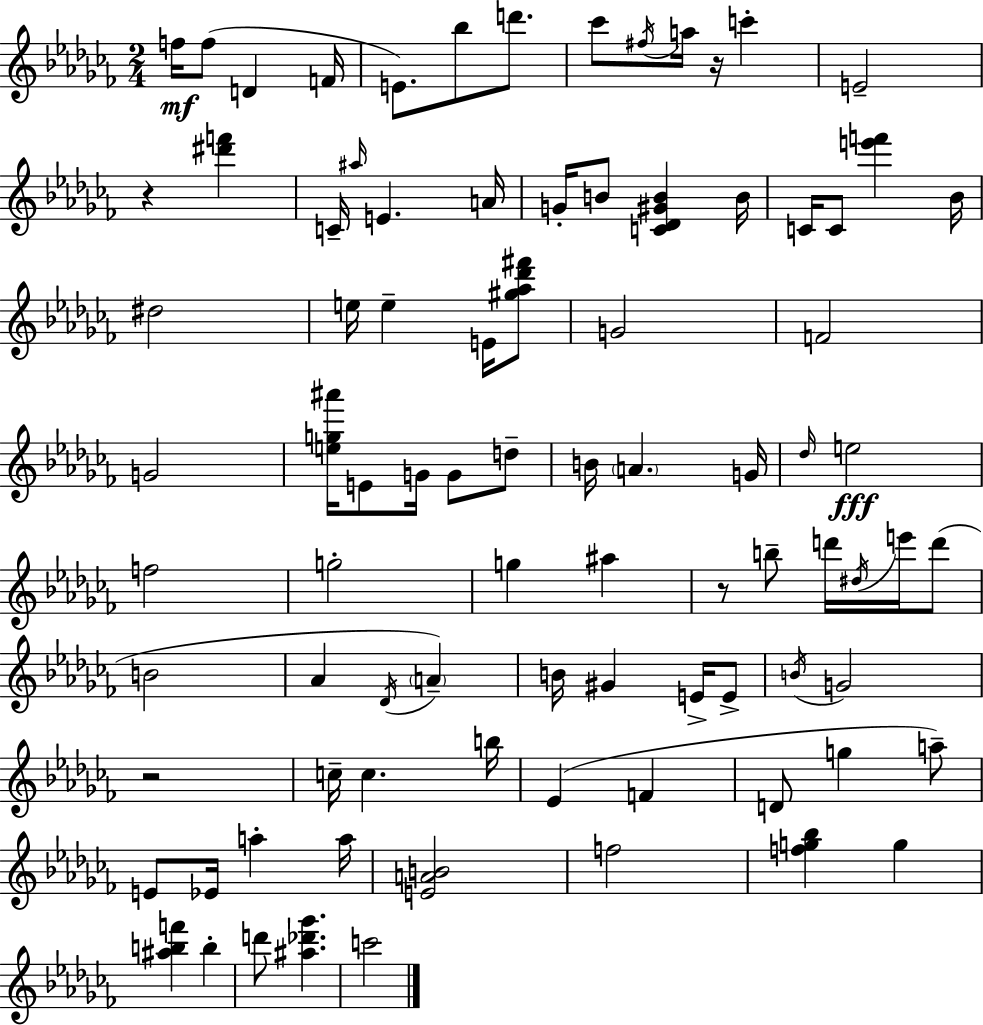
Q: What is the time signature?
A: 2/4